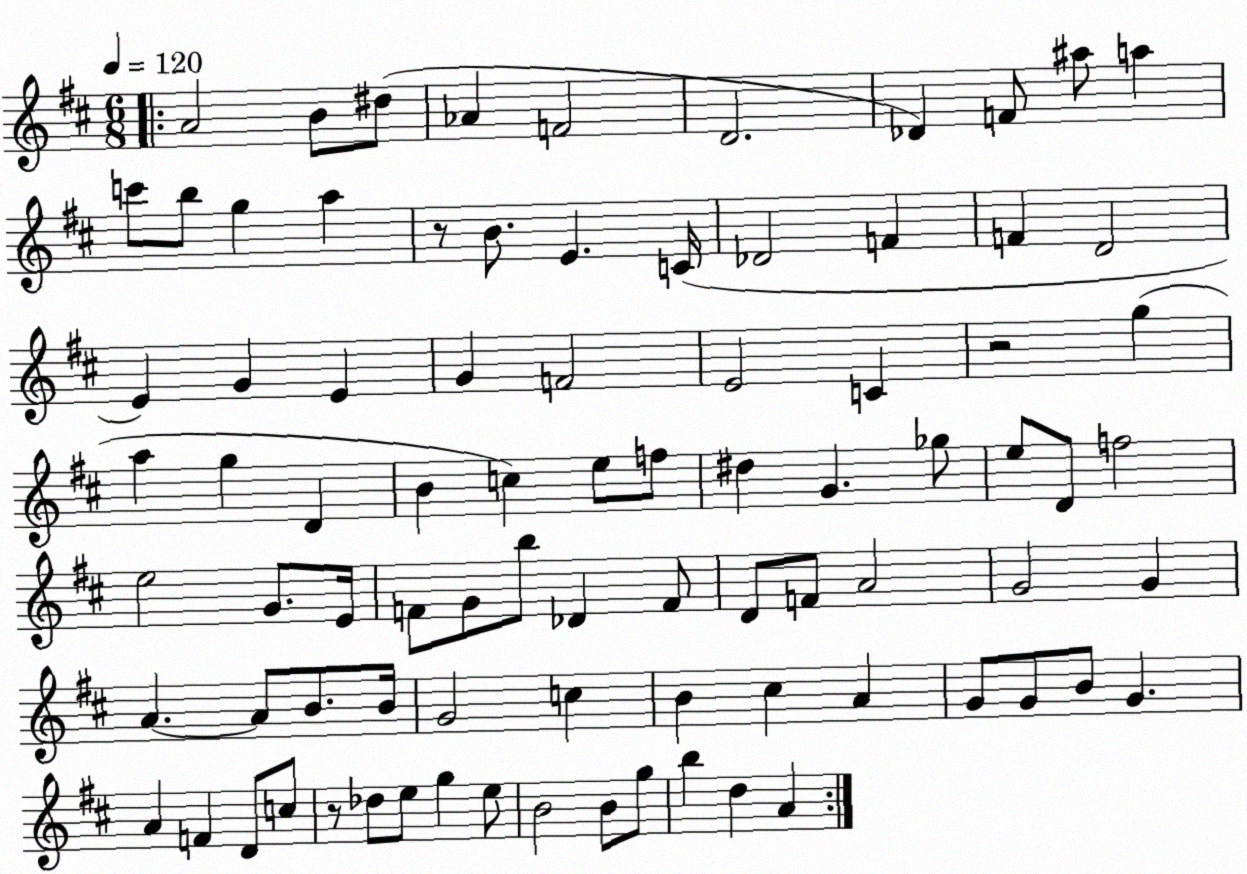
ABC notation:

X:1
T:
M:6/8
L:1/8
Q:1/4=120
K:D
|: A4 B (^d | _A2 =F4 | D6 | _D2) =F ^a =a2 |
=c' b g2 a2 | z B3/2 E3 (=C/2 | _D4 =F2 | =F2 D4 |
E2) G2 E2 | G2 =F4 | E4 =C2 | z4 (g2 |
a2 g2 D2 | B2 =c2) e =f | ^d2 G3 _g | e D =f4 |
e4 G3/2 E/2 | =F G b _D2 =F | D =F A4 | G4 G2 |
A3- A B3/2 B/2 | G4 =c2 | B2 c2 A2 | G G B G3 |
A2 =F2 D =c | z _d e g2 e | B4 B g | b2 d2 A2 :|